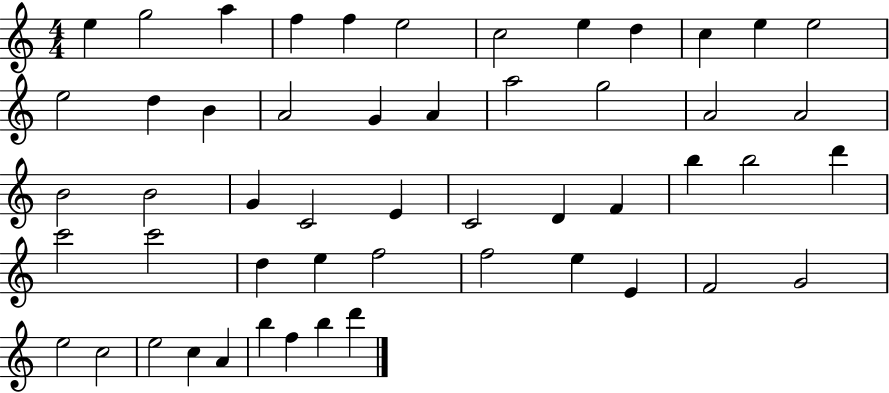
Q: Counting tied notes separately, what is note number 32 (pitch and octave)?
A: B5